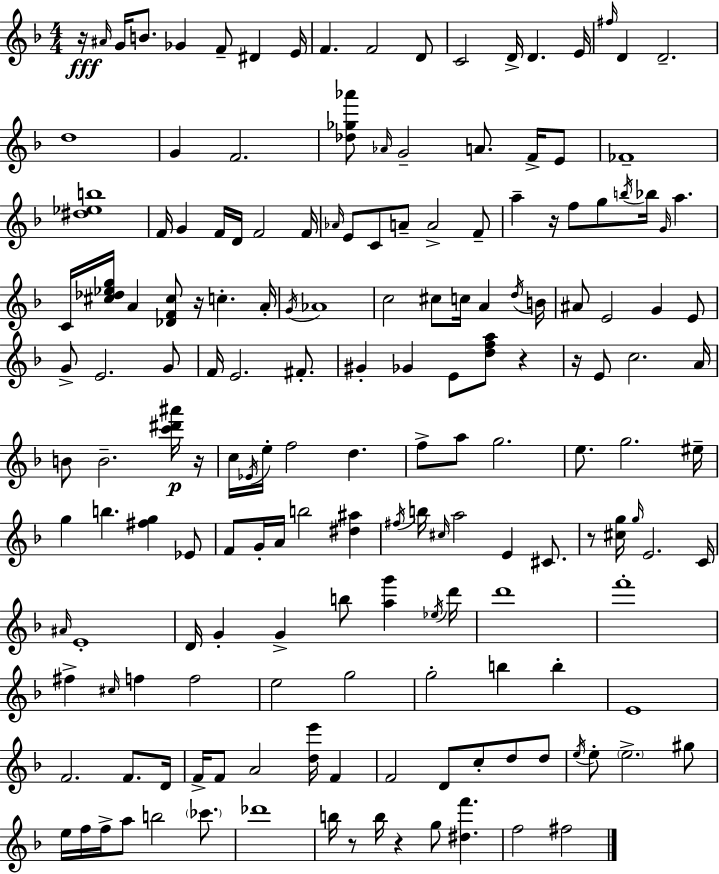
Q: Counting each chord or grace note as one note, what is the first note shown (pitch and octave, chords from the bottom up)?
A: A#4